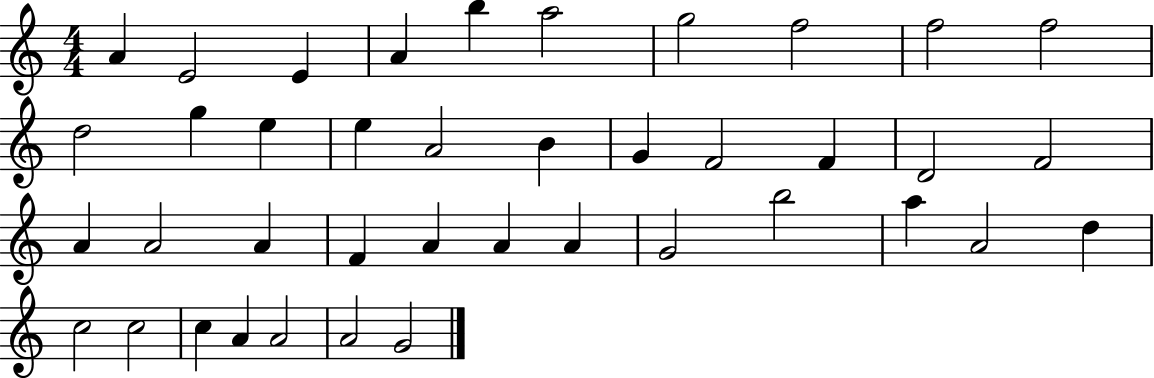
A4/q E4/h E4/q A4/q B5/q A5/h G5/h F5/h F5/h F5/h D5/h G5/q E5/q E5/q A4/h B4/q G4/q F4/h F4/q D4/h F4/h A4/q A4/h A4/q F4/q A4/q A4/q A4/q G4/h B5/h A5/q A4/h D5/q C5/h C5/h C5/q A4/q A4/h A4/h G4/h